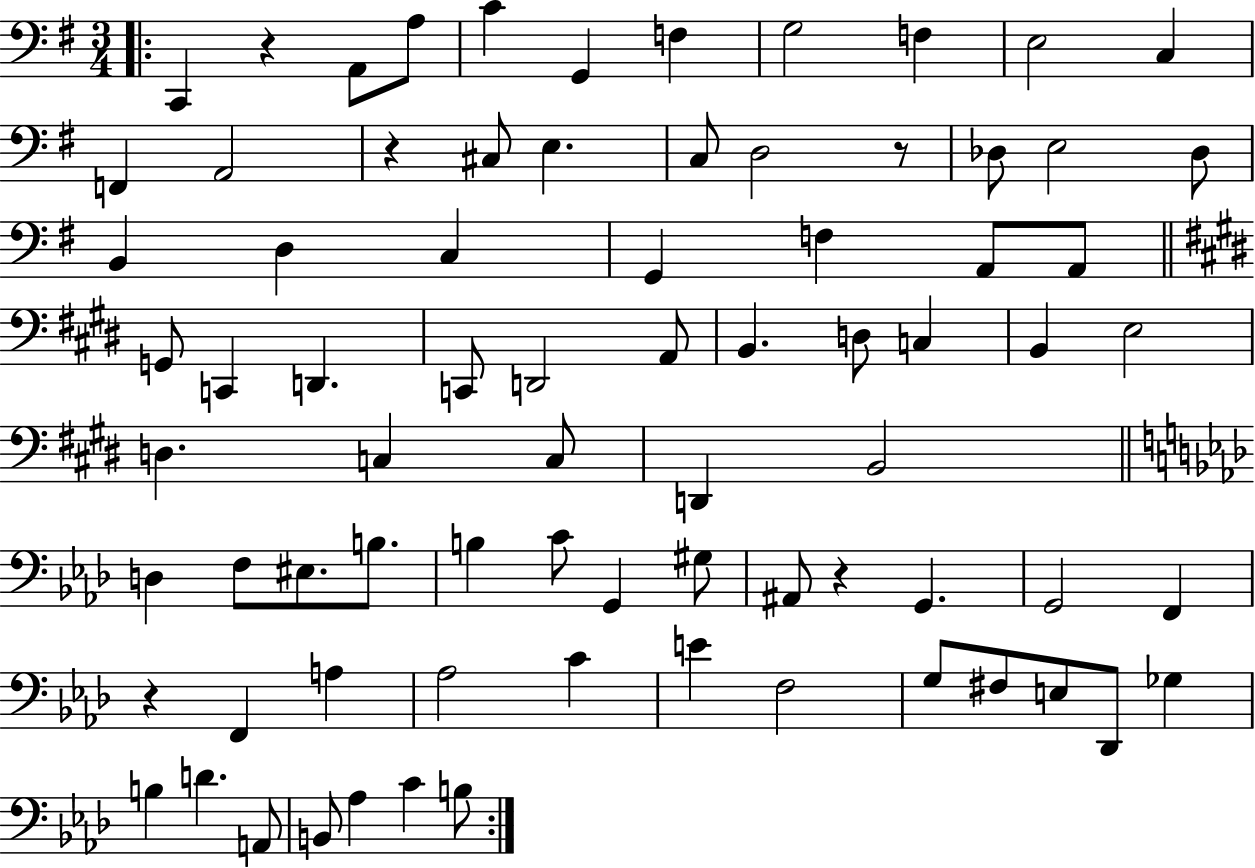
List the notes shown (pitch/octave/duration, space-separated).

C2/q R/q A2/e A3/e C4/q G2/q F3/q G3/h F3/q E3/h C3/q F2/q A2/h R/q C#3/e E3/q. C3/e D3/h R/e Db3/e E3/h Db3/e B2/q D3/q C3/q G2/q F3/q A2/e A2/e G2/e C2/q D2/q. C2/e D2/h A2/e B2/q. D3/e C3/q B2/q E3/h D3/q. C3/q C3/e D2/q B2/h D3/q F3/e E#3/e. B3/e. B3/q C4/e G2/q G#3/e A#2/e R/q G2/q. G2/h F2/q R/q F2/q A3/q Ab3/h C4/q E4/q F3/h G3/e F#3/e E3/e Db2/e Gb3/q B3/q D4/q. A2/e B2/e Ab3/q C4/q B3/e